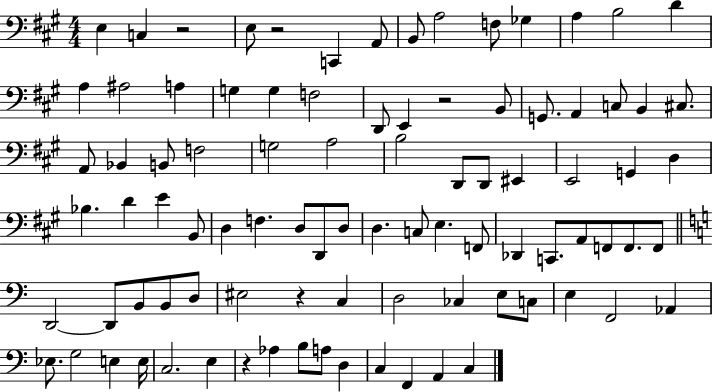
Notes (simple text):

E3/q C3/q R/h E3/e R/h C2/q A2/e B2/e A3/h F3/e Gb3/q A3/q B3/h D4/q A3/q A#3/h A3/q G3/q G3/q F3/h D2/e E2/q R/h B2/e G2/e. A2/q C3/e B2/q C#3/e. A2/e Bb2/q B2/e F3/h G3/h A3/h B3/h D2/e D2/e E#2/q E2/h G2/q D3/q Bb3/q. D4/q E4/q B2/e D3/q F3/q. D3/e D2/e D3/e D3/q. C3/e E3/q. F2/e Db2/q C2/e. A2/e F2/e F2/e. F2/e D2/h D2/e B2/e B2/e D3/e E#3/h R/q C3/q D3/h Cb3/q E3/e C3/e E3/q F2/h Ab2/q Eb3/e. G3/h E3/q E3/s C3/h. E3/q R/q Ab3/q B3/e A3/e D3/q C3/q F2/q A2/q C3/q